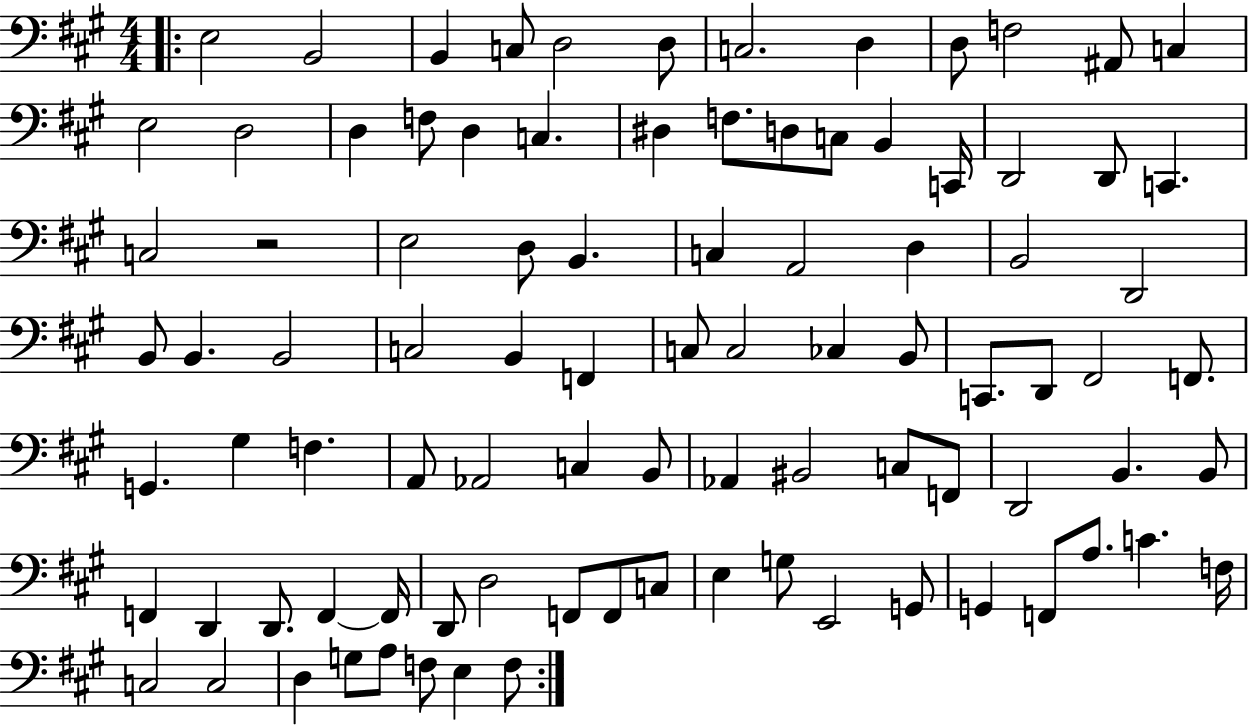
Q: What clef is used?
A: bass